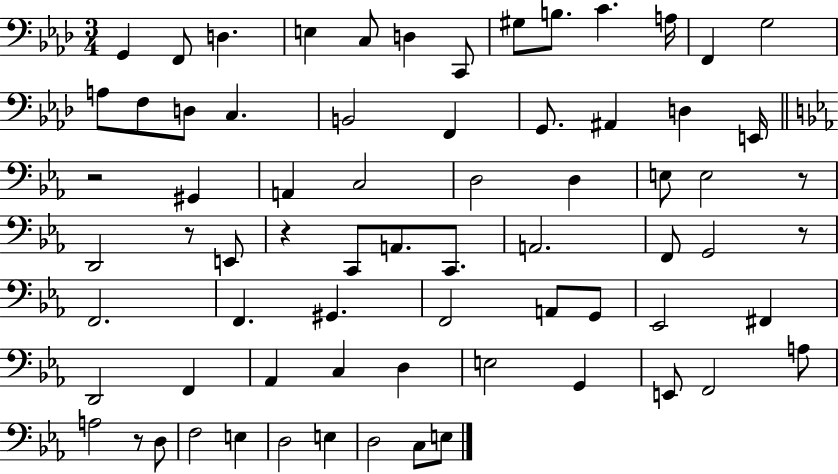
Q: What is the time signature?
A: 3/4